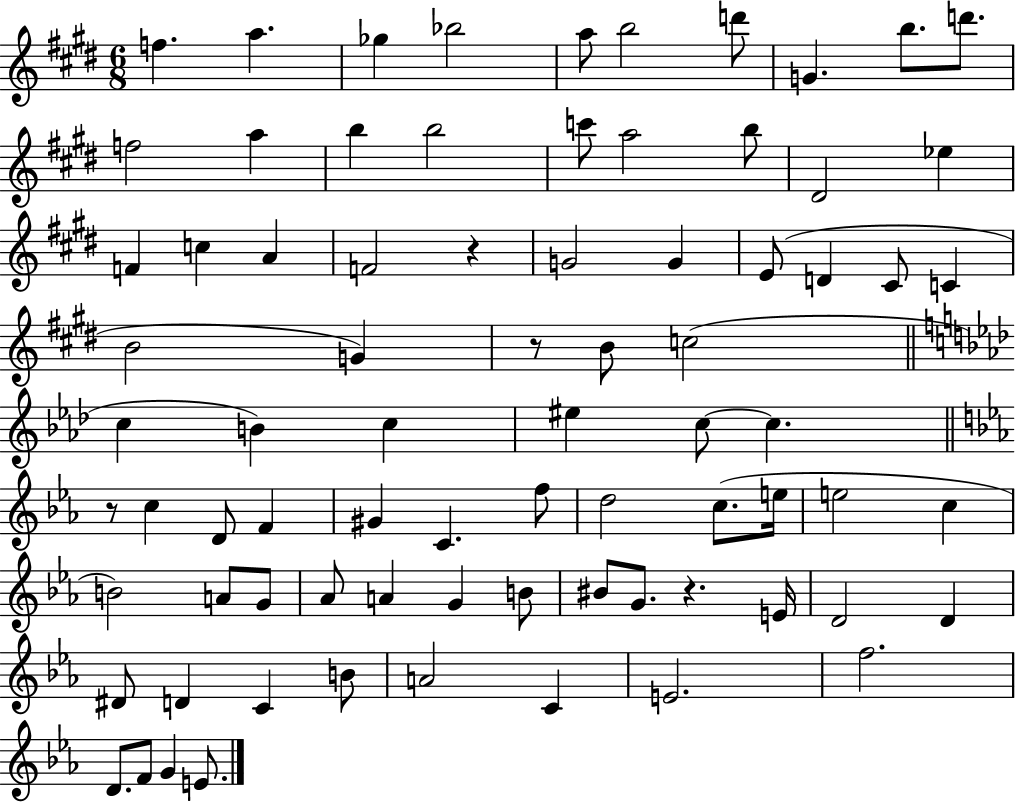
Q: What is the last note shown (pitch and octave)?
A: E4